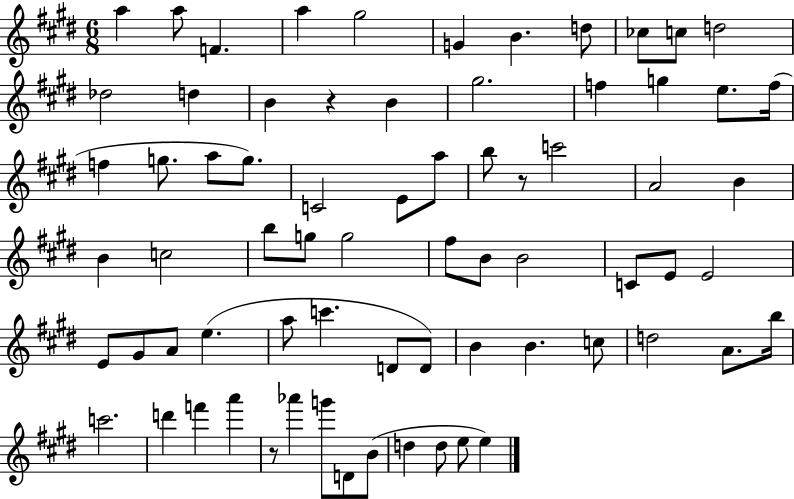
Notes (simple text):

A5/q A5/e F4/q. A5/q G#5/h G4/q B4/q. D5/e Cb5/e C5/e D5/h Db5/h D5/q B4/q R/q B4/q G#5/h. F5/q G5/q E5/e. F5/s F5/q G5/e. A5/e G5/e. C4/h E4/e A5/e B5/e R/e C6/h A4/h B4/q B4/q C5/h B5/e G5/e G5/h F#5/e B4/e B4/h C4/e E4/e E4/h E4/e G#4/e A4/e E5/q. A5/e C6/q. D4/e D4/e B4/q B4/q. C5/e D5/h A4/e. B5/s C6/h. D6/q F6/q A6/q R/e Ab6/q G6/e D4/e B4/e D5/q D5/e E5/e E5/q